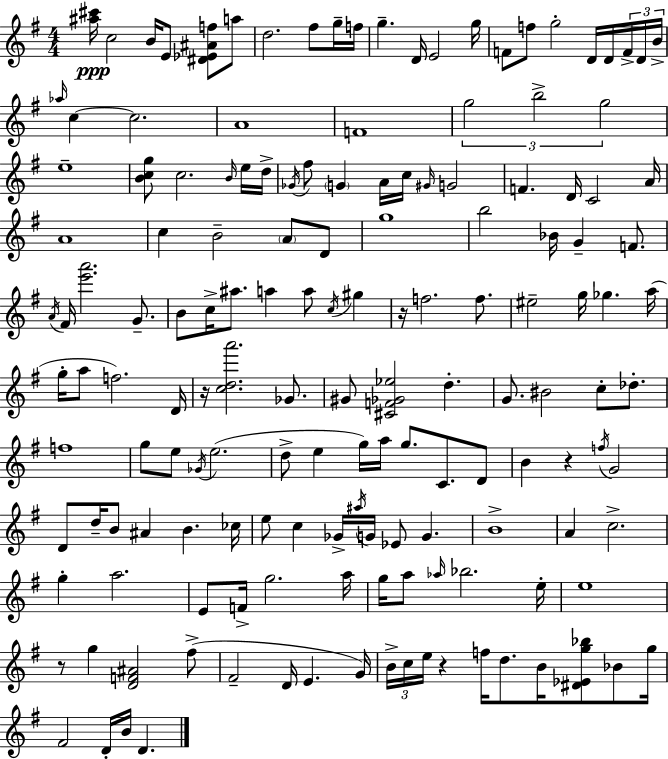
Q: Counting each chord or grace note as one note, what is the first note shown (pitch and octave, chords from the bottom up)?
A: [A#5,C#6]